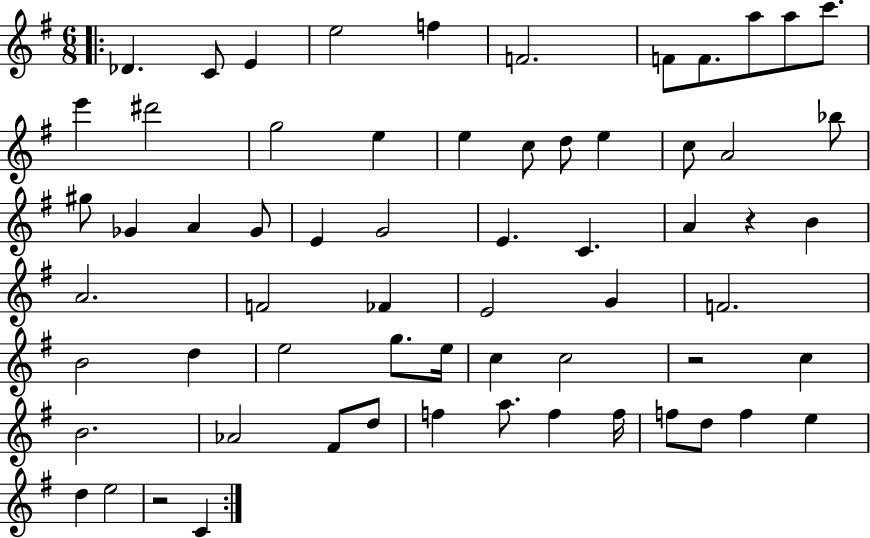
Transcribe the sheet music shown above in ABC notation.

X:1
T:
M:6/8
L:1/8
K:G
|: _D3 C E2 | e4 =f2 | =F6 | =F =F3/2 a a c'3/2 |
e'2 ^d'4 | g4 e2 | e2 c d e2 | c A4 _b |
^g _G2 A2 _G | E2 G4 | E3 C3 | A2 z2 B2 |
A6 | =F4 _F2 | E4 G2 | =F6 |
B4 d2 | e4 g3/2 e/2 | c2 c4 | z4 c2 |
B6 | _A4 F d | =f2 a3/2 =f2 =f/2 | =f d =f2 e2 |
d2 e4 | z4 C2 :|